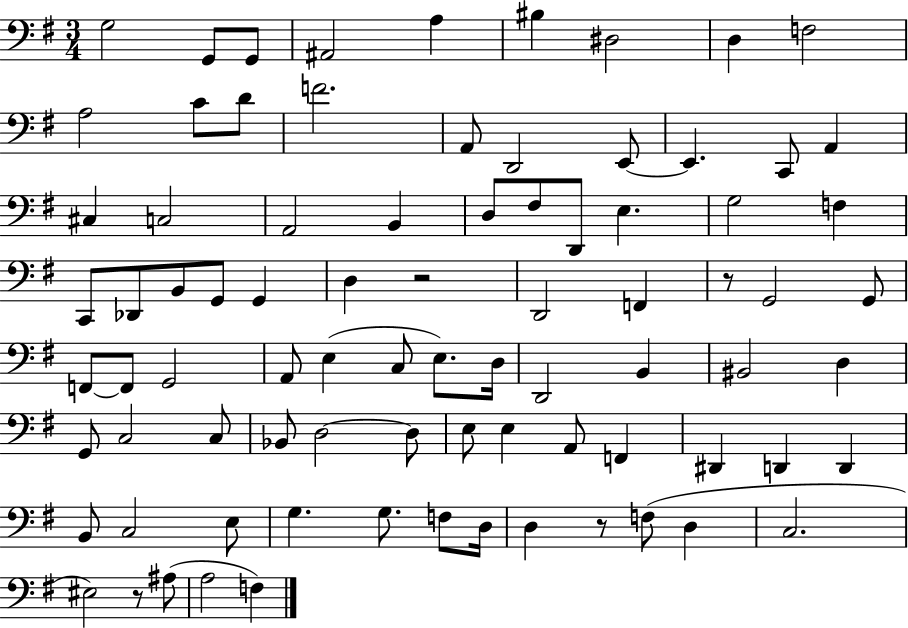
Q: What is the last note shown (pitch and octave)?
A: F3